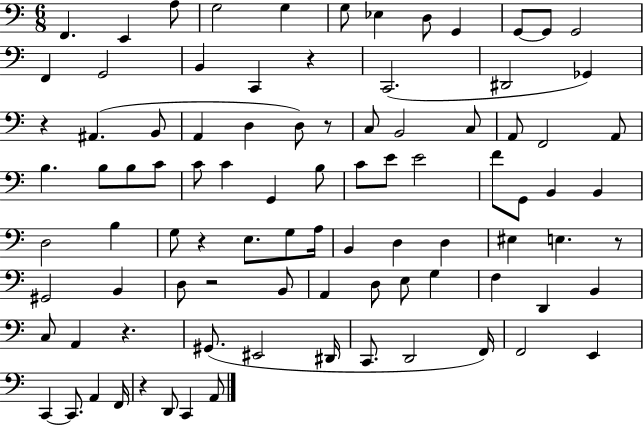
F2/q. E2/q A3/e G3/h G3/q G3/e Eb3/q D3/e G2/q G2/e G2/e G2/h F2/q G2/h B2/q C2/q R/q C2/h. D#2/h Gb2/q R/q A#2/q. B2/e A2/q D3/q D3/e R/e C3/e B2/h C3/e A2/e F2/h A2/e B3/q. B3/e B3/e C4/e C4/e C4/q G2/q B3/e C4/e E4/e E4/h F4/e G2/e B2/q B2/q D3/h B3/q G3/e R/q E3/e. G3/e A3/s B2/q D3/q D3/q E#3/q E3/q. R/e G#2/h B2/q D3/e R/h B2/e A2/q D3/e E3/e G3/q F3/q D2/q B2/q C3/e A2/q R/q. G#2/e. E#2/h D#2/s C2/e. D2/h F2/s F2/h E2/q C2/q C2/e. A2/q F2/s R/q D2/e C2/q A2/e